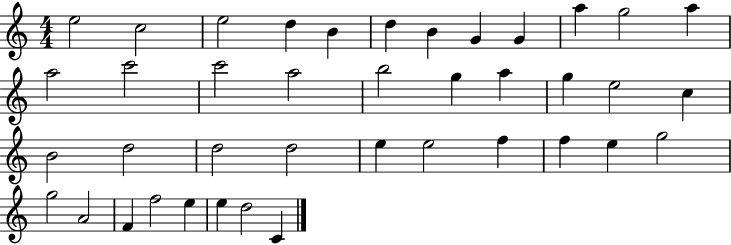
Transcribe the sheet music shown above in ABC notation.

X:1
T:
M:4/4
L:1/8
K:C
e4 c4 | e4 d2 B2 | d2 B2 G2 G2 | a2 g4 a2 |
a4 c'4 | c'4 a4 | b4 g2 a2 | g2 e4 c2 |
B4 d4 | d4 d4 | e2 e4 f2 | f2 e2 g4 |
g4 A4 | F2 f4 e2 | e2 d4 C2 |]